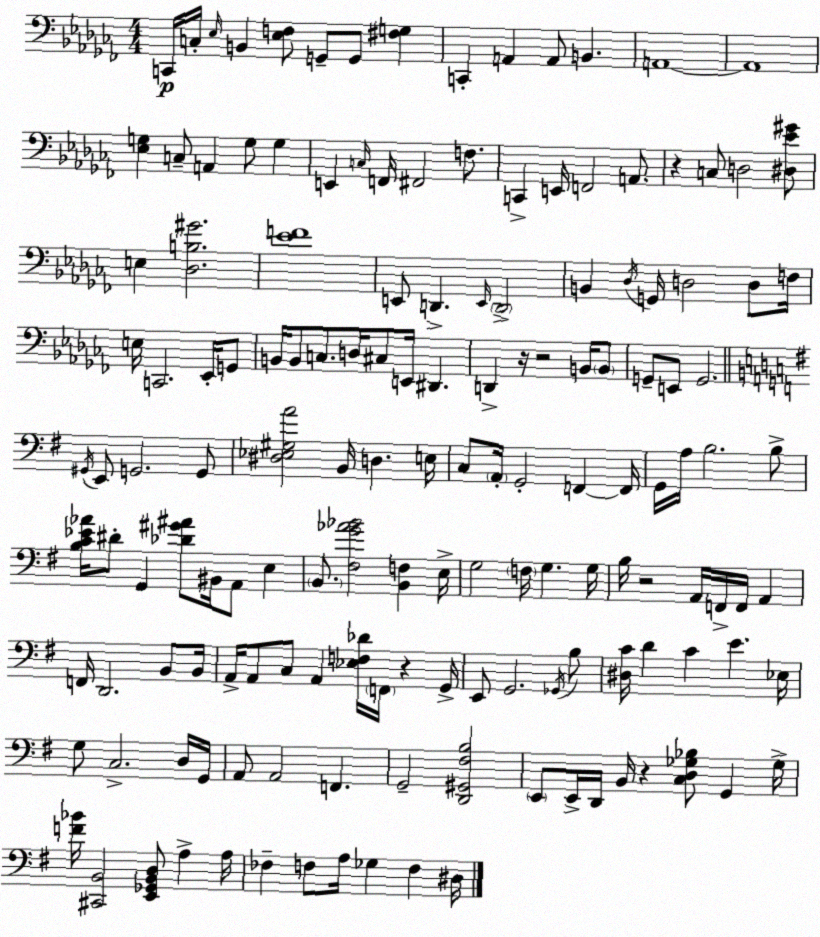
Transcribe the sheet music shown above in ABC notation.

X:1
T:
M:4/4
L:1/8
K:Abm clef=bass
!p!=C,,/2 .=C,/2 {E,/2} =B,,2 [E,=F,] !tenuto!=G,, =G,, [^F,=G,]2 | .=C,,2 =A,,2 =A,, =B,,3 | =A,,8- | =A,,8 |
[E,=G,]2 !tenuto!=C, =A,,2 =G, =G,2 | =E,,2 {=C,/2} =F,,/2 ^F,,4 =F,3/2 | !accent!=C,,2 =E,,/2 =F,,4 =A,,3/2 | z2 =C, =D,4 [^D,E^G] |
=E,2 [D,=B,^G]6 | [E=F]8 | =E,, !accent!=D,,3 {=E,,/2} !accent!=D,,4 | =B,,2 {/D,/2} =G,,/2 =D,4 =D, =F,/2 |
=E,/2 =C,,6 ._E,,/2 =G,, | =B,,/2 =B,, =C,3/2 =D,/2 ^C, =E,,/2 ^D,,3 | !accent!=D,,2 z/2 z4 =B,,/2 =B,, | !tenuto!=G,, =E,, =G,,6 ||
K:G clef=bass
{/^G,,/2} E,, =G,,6 =G,, | [^D,_E,^G,A]4 B,,/2 =D,3 =E,/2 | C, .A,,/2 .G,,4 =F,,2- =F,,/2 | G,,/2 A,/2 B,6 !accent!B, |
[B,C_E_A]/2 .^D G,,2 [_D^G^A] ^B,,/2 =A,, =E,2 | B,,3/2 [F,G_A_B]4 [=B,,=F,]2 !accent!E,/2 | G,4 =F,/2 G,3 G,/2 | B,/2 z4 A,,/2 !accent!=F,,/2 =F,,/2 A,,2 |
=F,,/2 D,,6 B,, B,,/2 | !accent!A,,/2 A,, C, A,,2 [_E,=F,_D]/2 =F,,/2 z2 !accent!G,,/2 | E,, G,,6 {/_G,,/2} B, | [^D,C]/2 =D2 C2 E3 _E,/2 |
G, !accent!C,6 D,/2 G,,/2 | A,, A,,4 =F,,3 | !tenuto!G,,4 [D,,^G,,F,B,]4 | E,, !accent!E,,/2 D,,/2 B,,/2 z2 [C,D,_G,_B,] =G,,2 !accent!_G,/2 |
[=F_B]/2 [^C,,=B,,]4 [E,,_G,,=B,,D,] !accent!A,2 A,/2 | !tenuto!_F,2 =F, A,/2 _G,2 =F,2 ^D,/2 |]